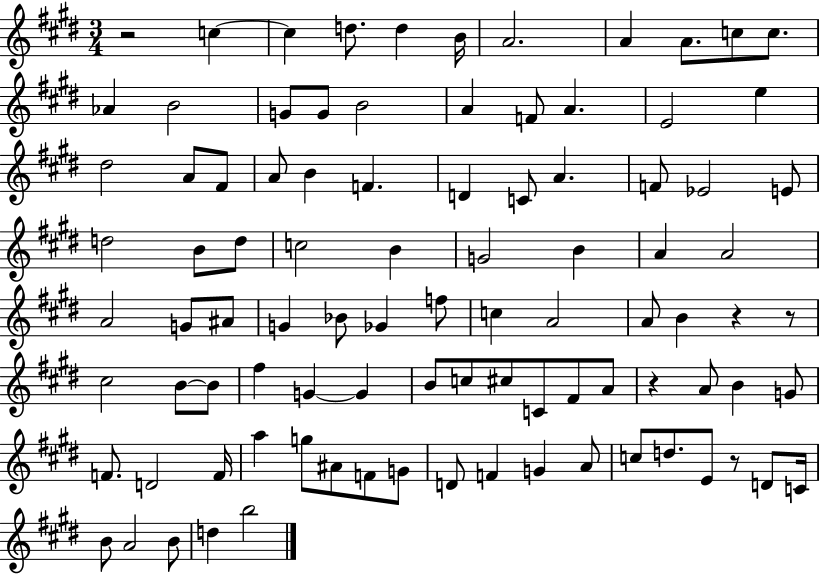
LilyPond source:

{
  \clef treble
  \numericTimeSignature
  \time 3/4
  \key e \major
  r2 c''4~ | c''4 d''8. d''4 b'16 | a'2. | a'4 a'8. c''8 c''8. | \break aes'4 b'2 | g'8 g'8 b'2 | a'4 f'8 a'4. | e'2 e''4 | \break dis''2 a'8 fis'8 | a'8 b'4 f'4. | d'4 c'8 a'4. | f'8 ees'2 e'8 | \break d''2 b'8 d''8 | c''2 b'4 | g'2 b'4 | a'4 a'2 | \break a'2 g'8 ais'8 | g'4 bes'8 ges'4 f''8 | c''4 a'2 | a'8 b'4 r4 r8 | \break cis''2 b'8~ b'8 | fis''4 g'4~ g'4 | b'8 c''8 cis''8 c'8 fis'8 a'8 | r4 a'8 b'4 g'8 | \break f'8. d'2 f'16 | a''4 g''8 ais'8 f'8 g'8 | d'8 f'4 g'4 a'8 | c''8 d''8. e'8 r8 d'8 c'16 | \break b'8 a'2 b'8 | d''4 b''2 | \bar "|."
}